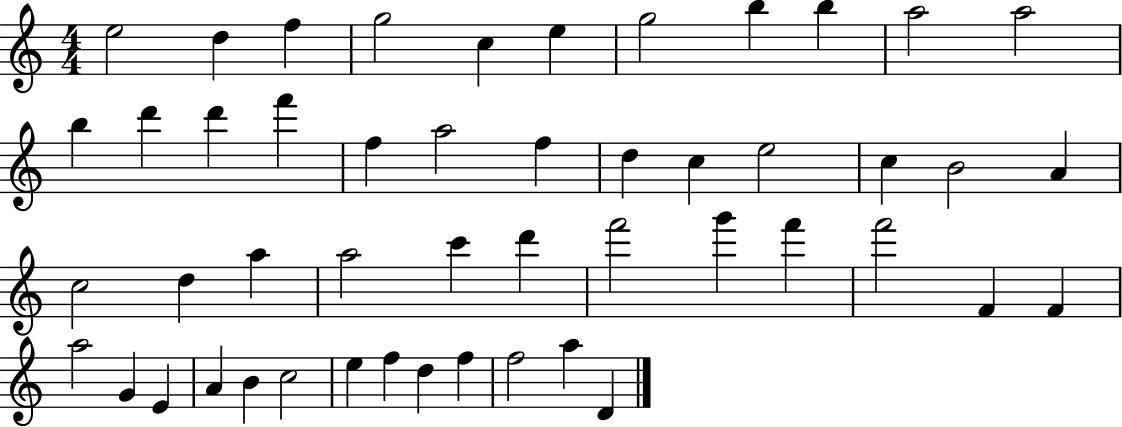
E5/h D5/q F5/q G5/h C5/q E5/q G5/h B5/q B5/q A5/h A5/h B5/q D6/q D6/q F6/q F5/q A5/h F5/q D5/q C5/q E5/h C5/q B4/h A4/q C5/h D5/q A5/q A5/h C6/q D6/q F6/h G6/q F6/q F6/h F4/q F4/q A5/h G4/q E4/q A4/q B4/q C5/h E5/q F5/q D5/q F5/q F5/h A5/q D4/q